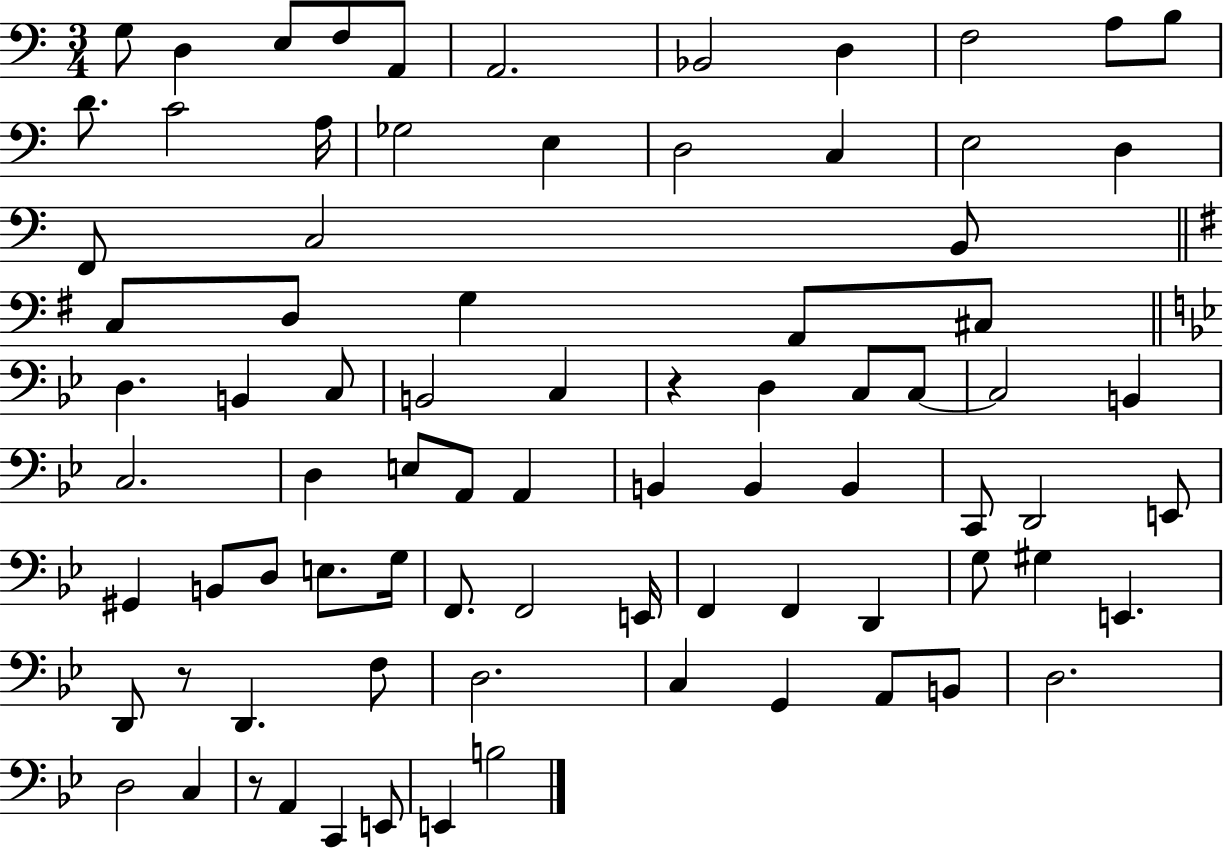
X:1
T:
M:3/4
L:1/8
K:C clef=bass
G, D,2 E, F, A,, | A,,6 | _B,,4 D,2 | F,4 A, B, |
D3/2 C4 A,/2 | _G,4 E,2 | D,4 C,2 | E,4 D,2 |
F,, C,4 B,, ||
K:Em clef=bass
C, D, G,2 A,, ^C, ||
K:Bb clef=bass
D,3 =B,,2 C, | =B,,4 C,2 | z2 D,2 C, C,- | C,4 =B,,2 |
C,6 | D,2 =E, A,, A,,2 | =B,,2 =B,,2 =B,,2 | C,, D,,4 =E,, |
^G,,2 =B,, D, =E,3/2 =G,/2 | F,,3/2 F,,4 =E,,/2 | F,,2 F,,2 D,,2 | G, ^G,2 =E,,3 |
D,, z D,,3 F, | D,6 | C,2 G,,2 A,, =B,, | D,6 |
D,4 C,2 | z A,,2 C,,2 =E,, | =E,,2 =B,4 |]